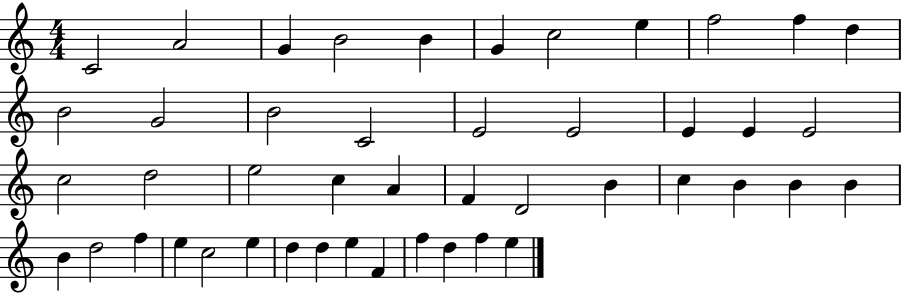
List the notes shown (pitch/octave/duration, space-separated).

C4/h A4/h G4/q B4/h B4/q G4/q C5/h E5/q F5/h F5/q D5/q B4/h G4/h B4/h C4/h E4/h E4/h E4/q E4/q E4/h C5/h D5/h E5/h C5/q A4/q F4/q D4/h B4/q C5/q B4/q B4/q B4/q B4/q D5/h F5/q E5/q C5/h E5/q D5/q D5/q E5/q F4/q F5/q D5/q F5/q E5/q